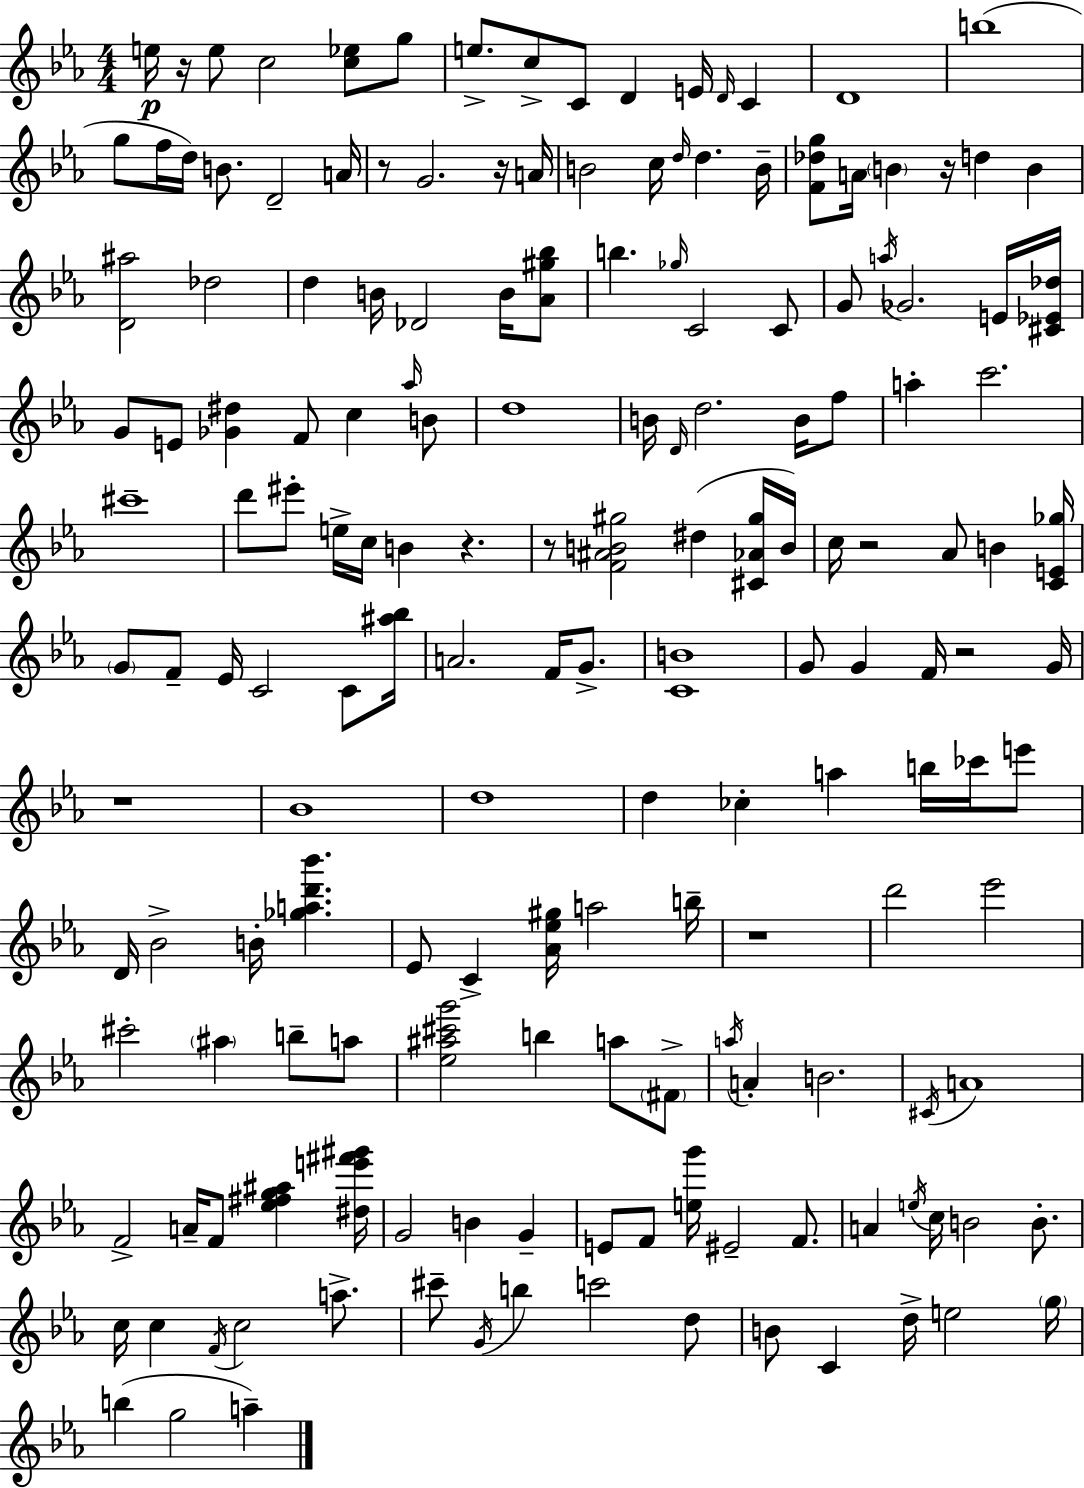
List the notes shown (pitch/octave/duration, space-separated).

E5/s R/s E5/e C5/h [C5,Eb5]/e G5/e E5/e. C5/e C4/e D4/q E4/s {D4/s} C4/q D4/w B5/w G5/e F5/s D5/s B4/e. D4/h A4/s R/e G4/h. R/s A4/s B4/h C5/s {D5/s} D5/q. B4/s [F4,Db5,G5]/e A4/s B4/q R/s D5/q B4/q [D4,A#5]/h Db5/h D5/q B4/s Db4/h B4/s [Ab4,G#5,Bb5]/e B5/q. {Gb5/s} C4/h C4/e G4/e {A5/s} Gb4/h. E4/s [C#4,Eb4,Db5]/s G4/e E4/e [Gb4,D#5]/q F4/e C5/q {Ab5/s} B4/e D5/w B4/s {D4/s} D5/h. B4/s F5/e A5/q C6/h. C#6/w D6/e E#6/e E5/s C5/s B4/q R/q. R/e [F4,A#4,B4,G#5]/h D#5/q [C#4,Ab4,G#5]/s B4/s C5/s R/h Ab4/e B4/q [C4,E4,Gb5]/s G4/e F4/e Eb4/s C4/h C4/e [A#5,Bb5]/s A4/h. F4/s G4/e. [C4,B4]/w G4/e G4/q F4/s R/h G4/s R/w Bb4/w D5/w D5/q Cb5/q A5/q B5/s Cb6/s E6/e D4/s Bb4/h B4/s [Gb5,A5,D6,Bb6]/q. Eb4/e C4/q [Ab4,Eb5,G#5]/s A5/h B5/s R/w D6/h Eb6/h C#6/h A#5/q B5/e A5/e [Eb5,A#5,C#6,G6]/h B5/q A5/e F#4/e {A5/s} A4/q B4/h. {C#4/s} A4/w F4/h A4/s F4/e [Eb5,F#5,G5,A#5]/q [D#5,E6,F#6,G#6]/s G4/h B4/q G4/q E4/e F4/e [E5,G6]/s E#4/h F4/e. A4/q {E5/s} C5/s B4/h B4/e. C5/s C5/q {F4/s} C5/h A5/e. C#6/e {G4/s} B5/q C6/h D5/e B4/e C4/q D5/s E5/h G5/s B5/q G5/h A5/q